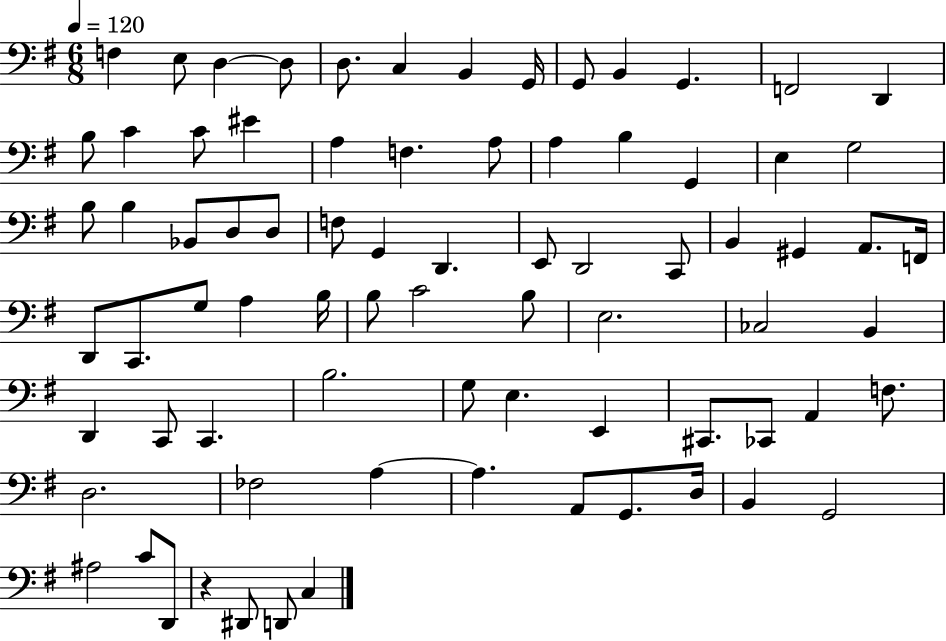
{
  \clef bass
  \numericTimeSignature
  \time 6/8
  \key g \major
  \tempo 4 = 120
  f4 e8 d4~ d8 | d8. c4 b,4 g,16 | g,8 b,4 g,4. | f,2 d,4 | \break b8 c'4 c'8 eis'4 | a4 f4. a8 | a4 b4 g,4 | e4 g2 | \break b8 b4 bes,8 d8 d8 | f8 g,4 d,4. | e,8 d,2 c,8 | b,4 gis,4 a,8. f,16 | \break d,8 c,8. g8 a4 b16 | b8 c'2 b8 | e2. | ces2 b,4 | \break d,4 c,8 c,4. | b2. | g8 e4. e,4 | cis,8. ces,8 a,4 f8. | \break d2. | fes2 a4~ | a4. a,8 g,8. d16 | b,4 g,2 | \break ais2 c'8 d,8 | r4 dis,8 d,8 c4 | \bar "|."
}